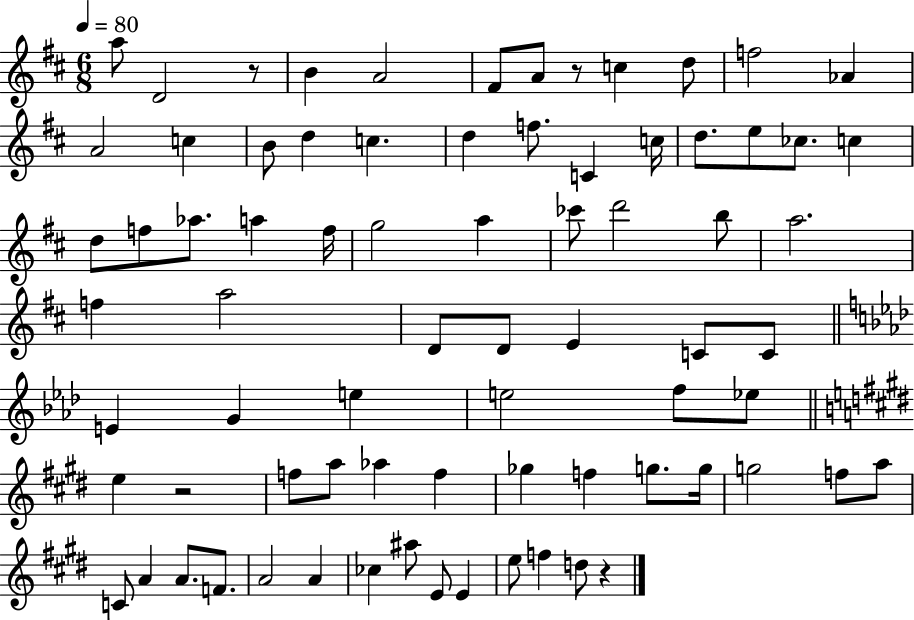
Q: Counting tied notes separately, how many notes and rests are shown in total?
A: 76